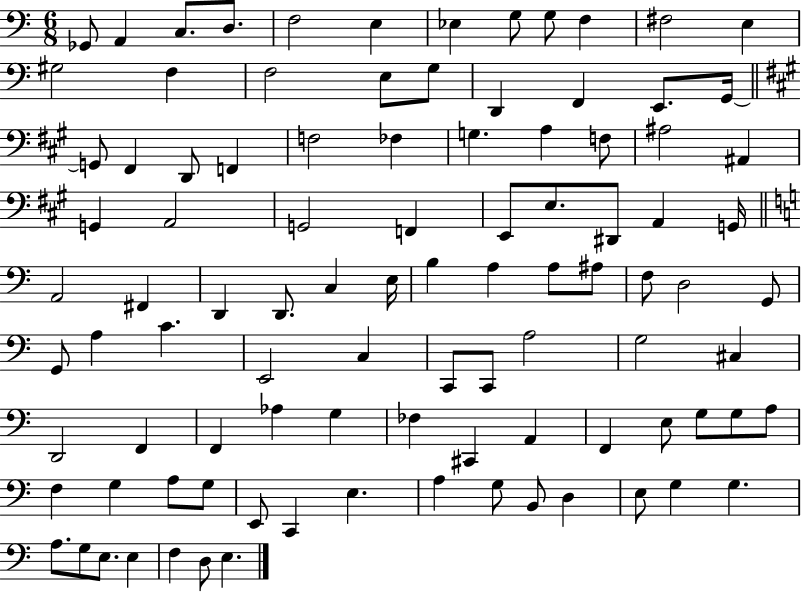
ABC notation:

X:1
T:
M:6/8
L:1/8
K:C clef=bass
_G,, A,,2 C,3/2 D,3/2 | F,4 E,2 | _E,2 G, G, F,2 | ^F,4 E,2 |
^G,4 F,2 | F,4 E, G, | D,,2 F,,2 E,,3/2 G,,/2- ||
K:A clef=bass
=G,, F,,2 D,, =F,,2 | =F,4 _F,2 | =G,3 A,2 =F, | ^A,4 ^A,,2 |
=G,,2 A,,4 | =G,,4 =F,,2 | E,, E,3/2 ^D,, A,,2 =G,,/2 ||
K:Am clef=bass
A,,4 ^F,,2 | D,,2 D,,3/2 C,2 E,/2 | B,2 A,2 A, ^A, | F, D,4 G,, |
G,, A,2 C3 | E,,4 C,2 | C,, C,, A,4 | G,4 ^C,2 |
D,,4 F,,2 | F,,2 _A,2 G,2 | _F,2 ^C,,2 A,,2 | F,,2 E, G, G, A, |
F,2 G,2 A, G, | E,, C,,2 E,3 | A,2 G, B,, D,2 | E, G,2 G,3 |
A,3/2 G, E,3/2 E,2 | F,2 D, E,3 |]